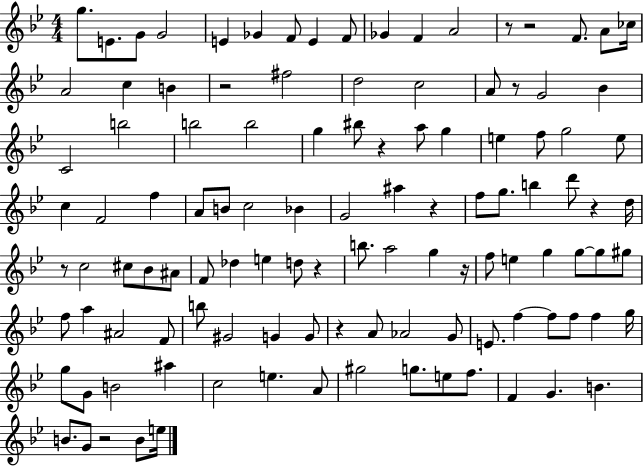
{
  \clef treble
  \numericTimeSignature
  \time 4/4
  \key bes \major
  g''8. e'8. g'8 g'2 | e'4 ges'4 f'8 e'4 f'8 | ges'4 f'4 a'2 | r8 r2 f'8. a'8 ces''16 | \break a'2 c''4 b'4 | r2 fis''2 | d''2 c''2 | a'8 r8 g'2 bes'4 | \break c'2 b''2 | b''2 b''2 | g''4 bis''8 r4 a''8 g''4 | e''4 f''8 g''2 e''8 | \break c''4 f'2 f''4 | a'8 b'8 c''2 bes'4 | g'2 ais''4 r4 | f''8 g''8. b''4 d'''8 r4 d''16 | \break r8 c''2 cis''8 bes'8 ais'8 | f'8 des''4 e''4 d''8 r4 | b''8. a''2 g''4 r16 | f''8 e''4 g''4 g''8~ g''8 gis''8 | \break f''8 a''4 ais'2 f'8 | b''8 gis'2 g'4 g'8 | r4 a'8 aes'2 g'8 | e'8. f''4~ f''8 f''8 f''4 g''16 | \break g''8 g'8 b'2 ais''4 | c''2 e''4. a'8 | gis''2 g''8. e''8 f''8. | f'4 g'4. b'4. | \break b'8. g'8 r2 b'8 e''16 | \bar "|."
}